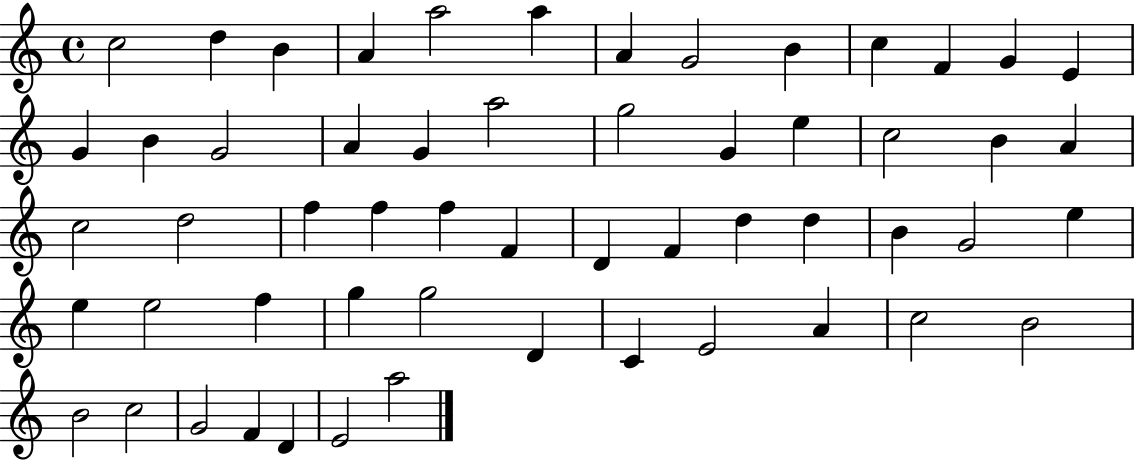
X:1
T:
M:C
L:1/8
K:C
c4 d2 B2 | A2 a4 a2 | A2 G4 B2 | c2 F2 G2 E2 |
G2 B2 G4 | A2 G2 a4 | g4 G2 e2 | c4 B2 A2 |
c4 d4 | f2 f2 f2 F2 | D2 F2 d2 d2 | B2 G4 e2 |
e2 e4 f2 | g2 g4 D2 | C2 E4 A2 | c4 B4 |
B4 c4 | G4 F2 D2 | E4 a4 |]